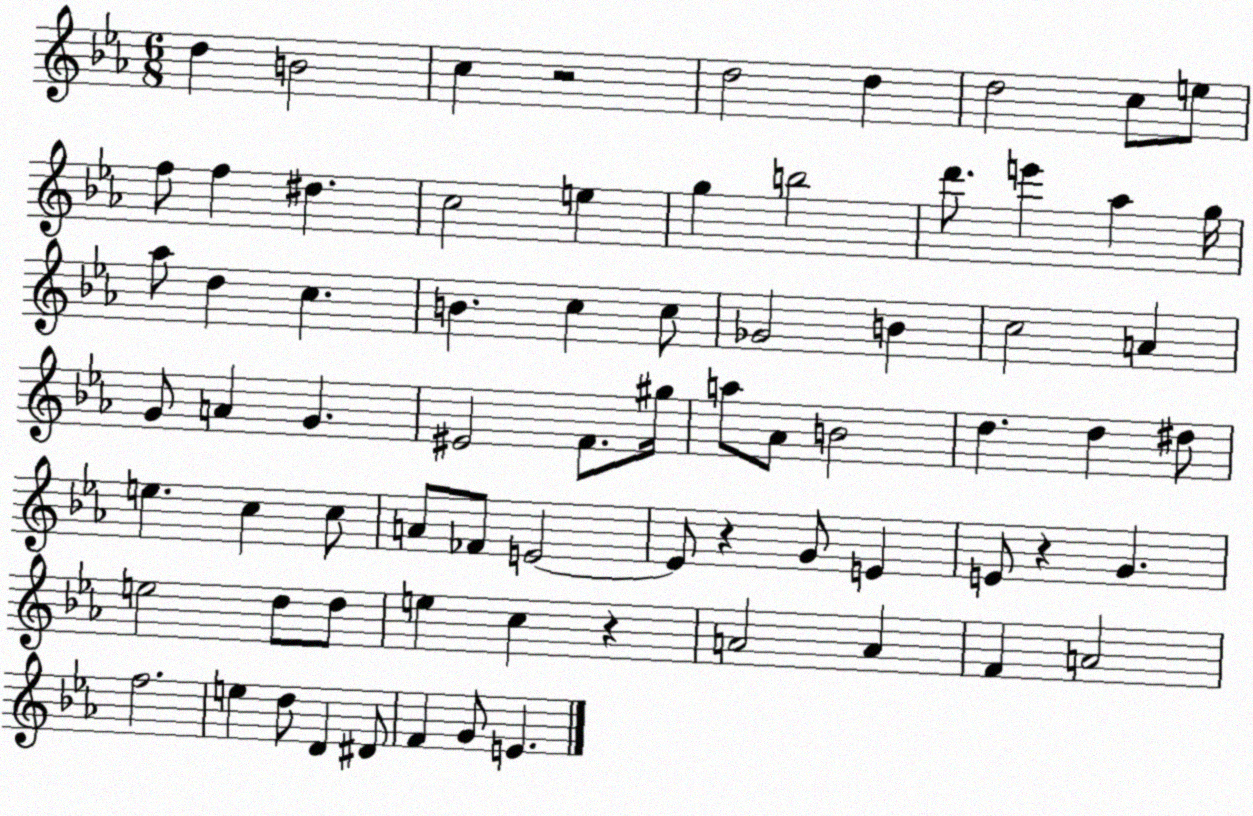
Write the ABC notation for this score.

X:1
T:
M:6/8
L:1/8
K:Eb
d2 =B4 | c2 z4 | d4 d2 | d4 c =e |
f f2 ^d3 | c4 =e2 | g2 =b4 | d'3/2 =e'2 a2 g/2 |
a d2 c3 | =B3 c2 c | _G4 =B2 | c4 =A2 |
G =A2 G3 | ^E4 F3/2 ^g/2 | =a _A =B4 | d3 d2 ^d |
=e3 c2 c | =A _F =E4- | =E z2 G =E2 | =E z2 G3 |
=e4 d d | =e2 c2 z2 | =A4 =A2 | F2 =A4 |
f6 | =e2 d D2 ^D | F2 G =E3 |]